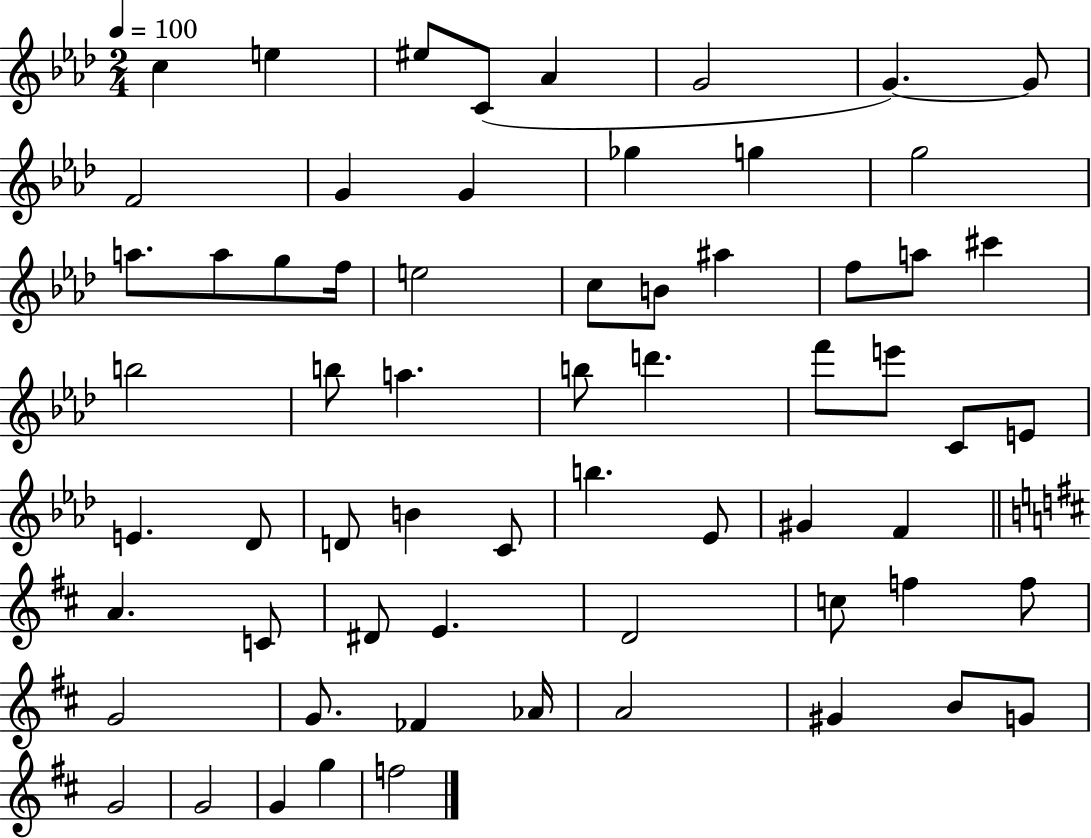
X:1
T:
M:2/4
L:1/8
Q:1/4=100
K:Ab
c2 =e2 | ^e (C A2 | G4 | G3-) G |
F4 | G2 G2 | _g2 =g2 | g4 |
=a3/2 =a g f/2 | =e4 | c =B ^a2 | f =a ^c'2 |
=b4 | =b =a3 | =b =d'3 | f' =e' C =E |
=E3 D | =D =B2 C | =b3 E | ^G2 F2 ||
K:D
A3 =C | ^D E3 | D4 | =c =f2 =f |
G4 | G3/2 _F2 _A/2 | A4 | ^G2 B =G |
G4 | G4 | G2 g2 | =f4 |]